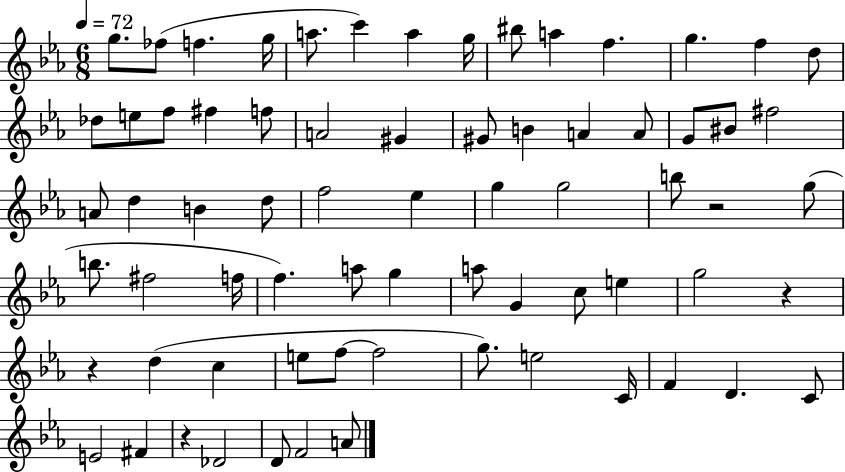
G5/e. Fb5/e F5/q. G5/s A5/e. C6/q A5/q G5/s B#5/e A5/q F5/q. G5/q. F5/q D5/e Db5/e E5/e F5/e F#5/q F5/e A4/h G#4/q G#4/e B4/q A4/q A4/e G4/e B#4/e F#5/h A4/e D5/q B4/q D5/e F5/h Eb5/q G5/q G5/h B5/e R/h G5/e B5/e. F#5/h F5/s F5/q. A5/e G5/q A5/e G4/q C5/e E5/q G5/h R/q R/q D5/q C5/q E5/e F5/e F5/h G5/e. E5/h C4/s F4/q D4/q. C4/e E4/h F#4/q R/q Db4/h D4/e F4/h A4/e